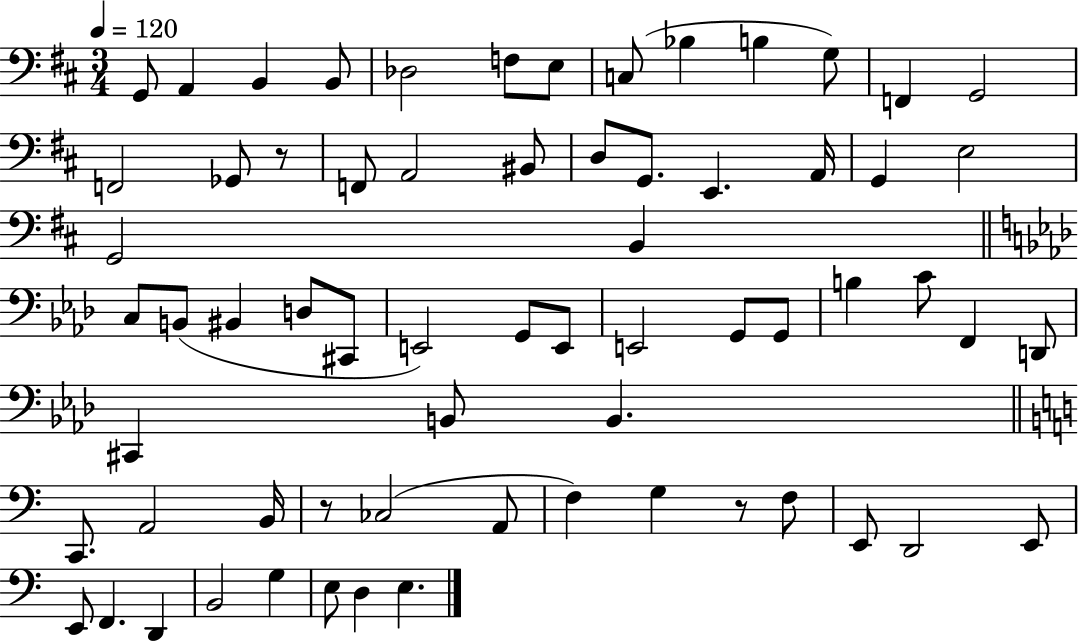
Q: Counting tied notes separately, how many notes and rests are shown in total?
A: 66